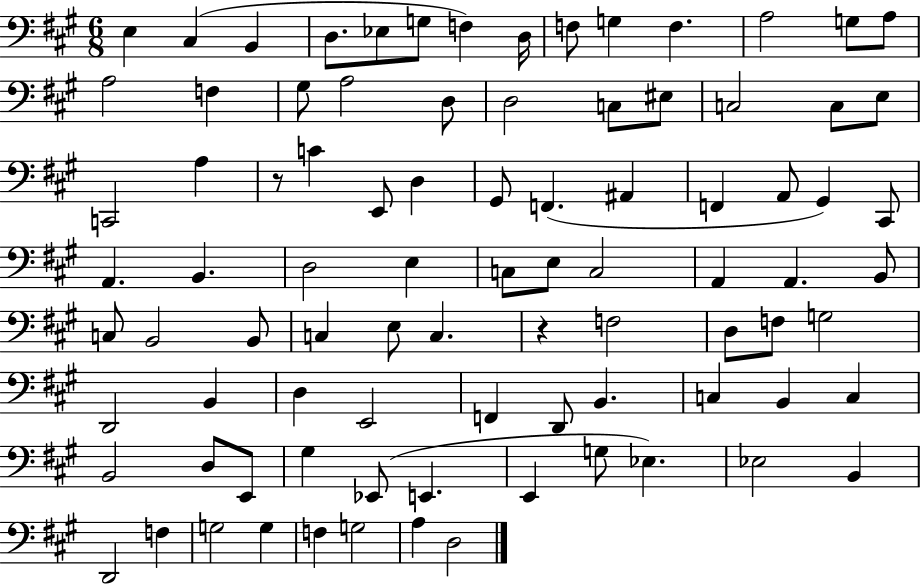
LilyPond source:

{
  \clef bass
  \numericTimeSignature
  \time 6/8
  \key a \major
  e4 cis4( b,4 | d8. ees8 g8 f4) d16 | f8 g4 f4. | a2 g8 a8 | \break a2 f4 | gis8 a2 d8 | d2 c8 eis8 | c2 c8 e8 | \break c,2 a4 | r8 c'4 e,8 d4 | gis,8 f,4.( ais,4 | f,4 a,8 gis,4) cis,8 | \break a,4. b,4. | d2 e4 | c8 e8 c2 | a,4 a,4. b,8 | \break c8 b,2 b,8 | c4 e8 c4. | r4 f2 | d8 f8 g2 | \break d,2 b,4 | d4 e,2 | f,4 d,8 b,4. | c4 b,4 c4 | \break b,2 d8 e,8 | gis4 ees,8( e,4. | e,4 g8 ees4.) | ees2 b,4 | \break d,2 f4 | g2 g4 | f4 g2 | a4 d2 | \break \bar "|."
}